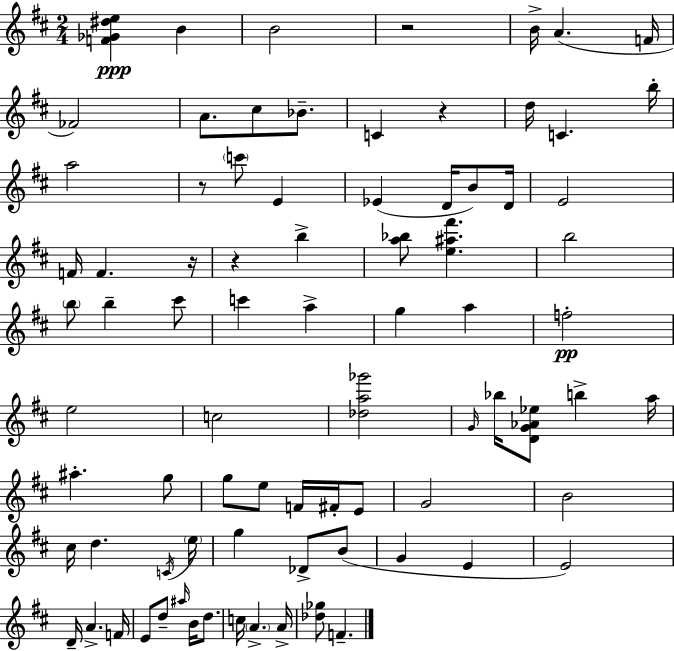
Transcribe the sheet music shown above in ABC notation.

X:1
T:
M:2/4
L:1/8
K:D
!ppp![=F_G^de]2 B2 | B4 | z4 | !accent!B/2 (A3 =F/2 |
_F4) | A3/2 c !tenuto!_B3/2 | =C2 z2 | d/2 =C3 .b/2 |
a4 | z =c' E2 | (_E2 D/2 B) D/2 | E4 |
=F/2 =F3 z/2 | z2 !accent!b2 | [a_b] [e^af']3 | b4 |
b !tenuto!b2 c' | =c'2 !accent!a2 | g2 a2 | !pp!.=f4 |
e4 | =c4 | [_da_g']4 | {G/2} _b/2 [DG_A_e] !accent!=b2 =a/2 |
.^a3 g | g e =F/2 .^F/2 E | G4 | B4 |
c/2 d3 {/=C/2} e/2 | g2 !accent!_D (B | G2 E2 | E4) |
!tenuto!D/2 !accent!A3 =F/2 | E !tenuto!d {^a/2} B/2 d3/2 | =c/2 !accent!A3 !accent!A/2 | [_d_g] !tenuto!=F3 |]